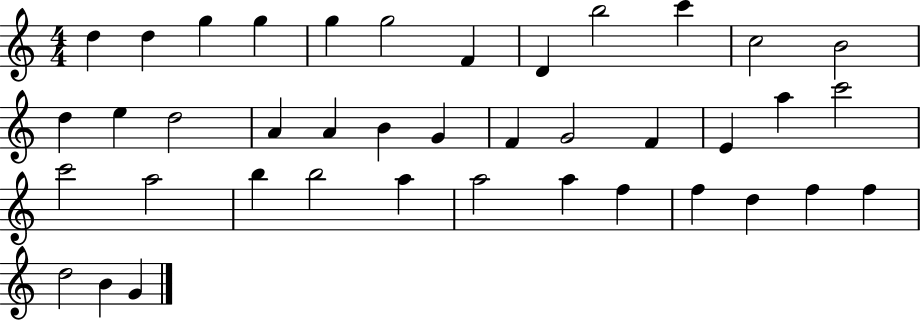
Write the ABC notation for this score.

X:1
T:
M:4/4
L:1/8
K:C
d2 d2 g2 g2 | g2 g4 F2 | D2 b4 c'2 | c4 B4 |
d2 e2 d4 | A2 A2 B2 G2 | F2 G4 F2 | E2 a2 c'4 |
c'4 a4 | b2 b4 a2 | a4 a2 f2 | f2 d2 f2 f2 |
d4 B2 G2 |]